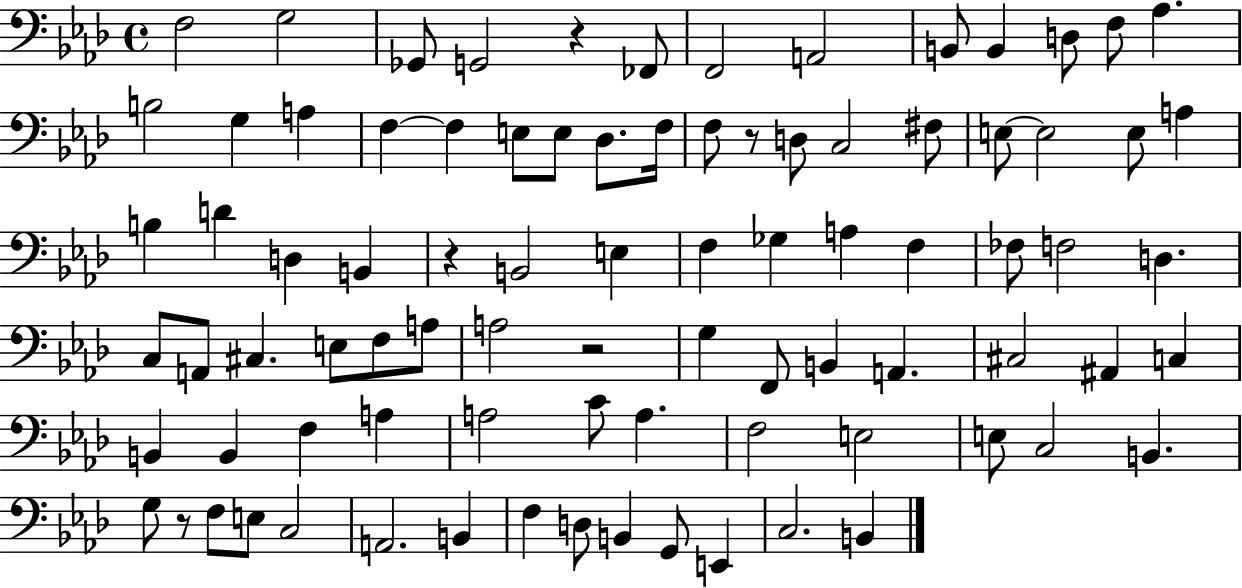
X:1
T:
M:C
L:1/8
K:Ab clef=bass
F,4 G,4 | _G,, =G,,4 z2 _F,, | F,,4 =A,,4 | =B,, =B,,2 =D, F, A,3 |
=B,4 G,2 =A,2 | F,2- F,2 =E, =E, D,3/2 F,/2 | F, z =D, C,4 ^F, | =E,- =E,4 =E, =A,2 |
=B,2 =D2 =D,2 =B,,2 | z2 =B,,4 =E,2 | F,2 _G,2 =A,2 F,2 | _F, =F,4 =D,3 |
C, =A,, ^C,3 =E, F, =A, | =A,4 z4 | G,2 F,, =B,,2 =A,,3 | ^C,4 ^A,,2 =C,2 |
=B,,2 =B,,2 F,2 =A,2 | =A,4 C =A,3 | F,4 =E,4 | =E, C,4 =B,,3 |
G, z F, =E, C,4 | =A,,6 =B,,2 | F,2 =D, =B,,2 G,, =E,,2 | C,6 =B,,2 |]